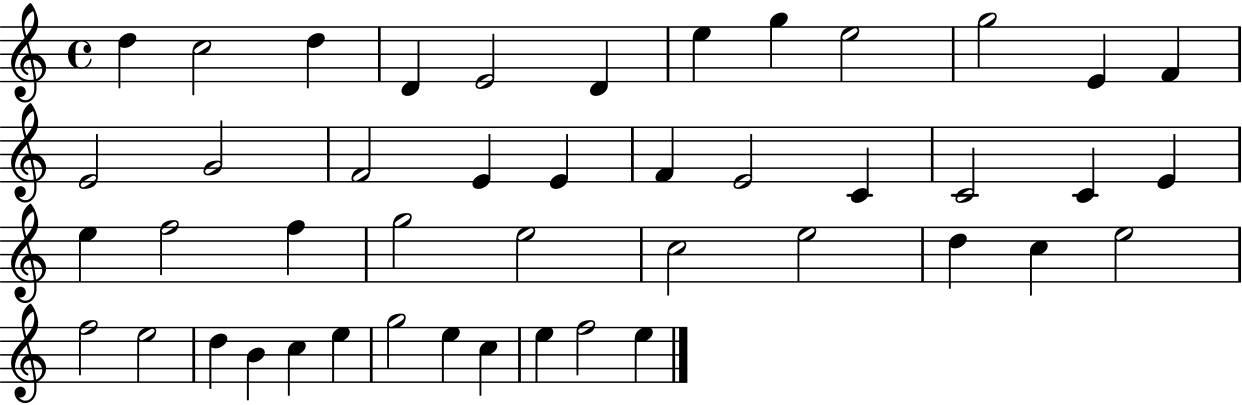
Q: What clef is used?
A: treble